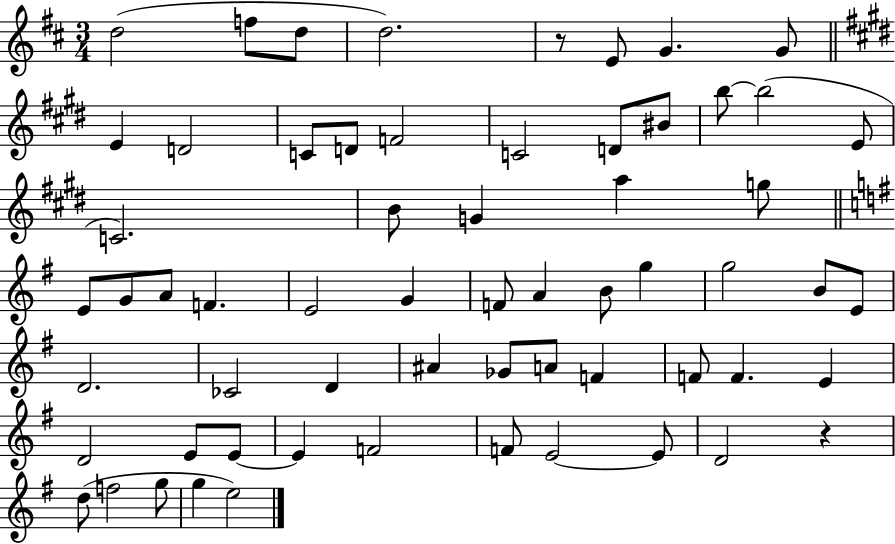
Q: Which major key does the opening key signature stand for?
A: D major